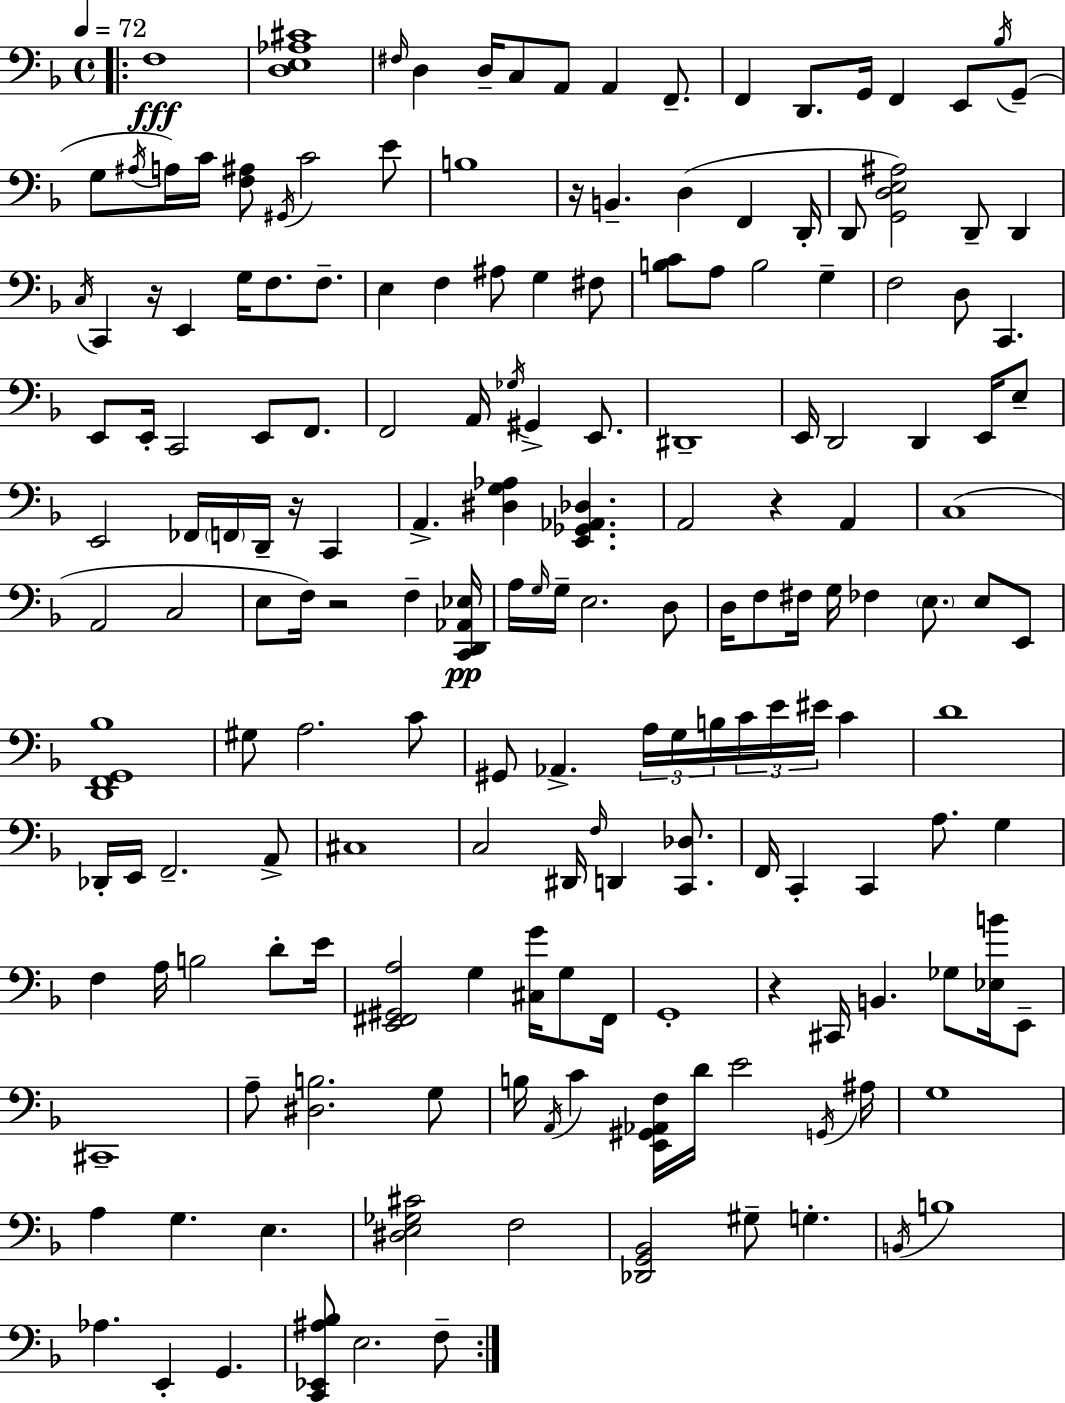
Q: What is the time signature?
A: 4/4